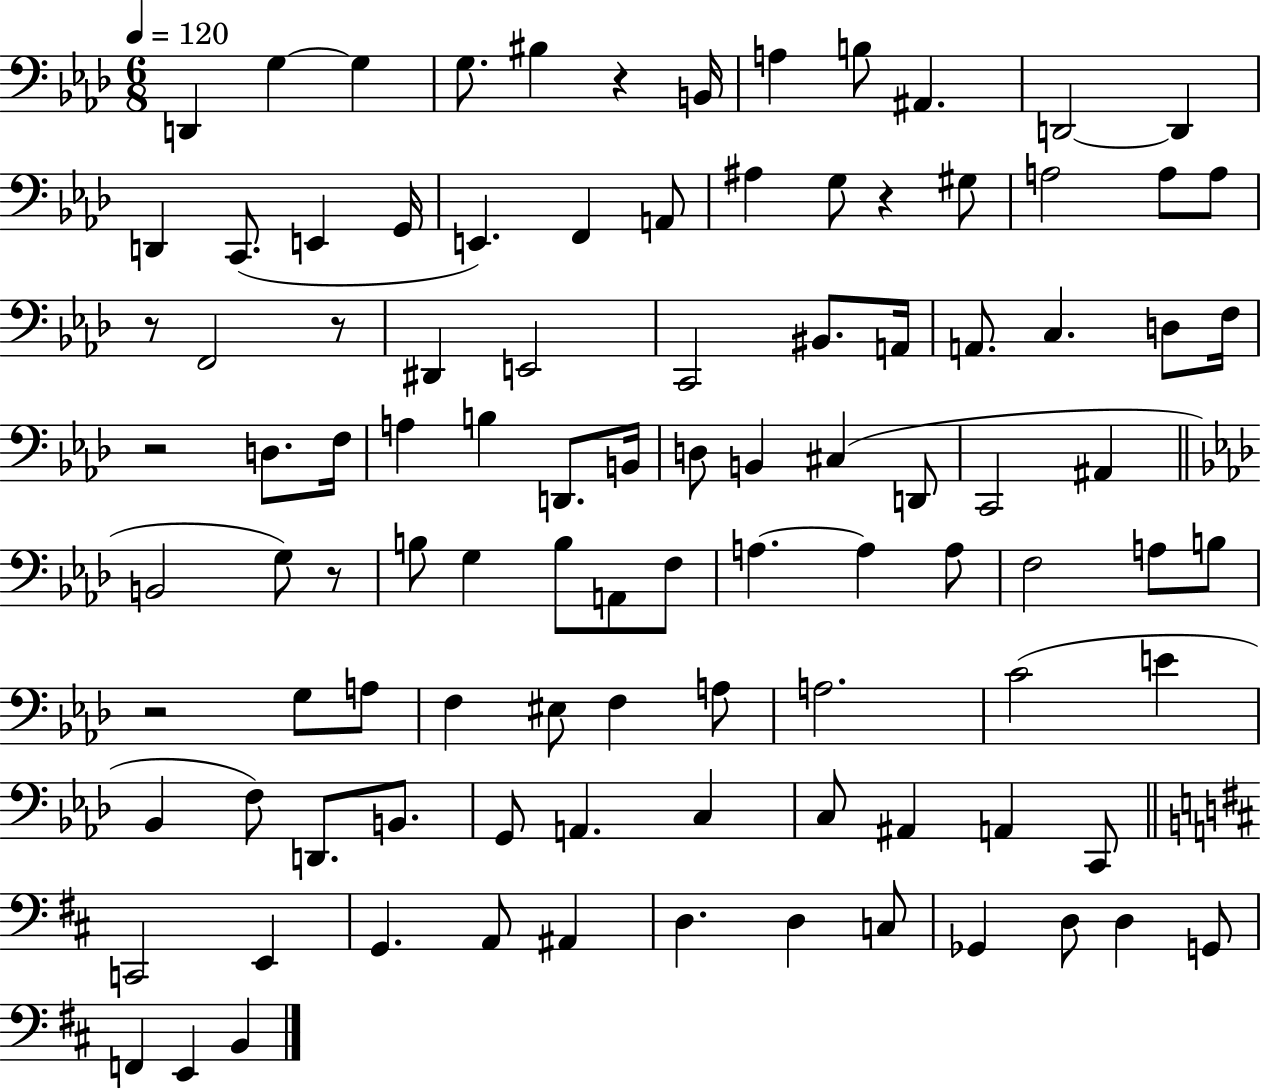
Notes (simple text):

D2/q G3/q G3/q G3/e. B#3/q R/q B2/s A3/q B3/e A#2/q. D2/h D2/q D2/q C2/e. E2/q G2/s E2/q. F2/q A2/e A#3/q G3/e R/q G#3/e A3/h A3/e A3/e R/e F2/h R/e D#2/q E2/h C2/h B#2/e. A2/s A2/e. C3/q. D3/e F3/s R/h D3/e. F3/s A3/q B3/q D2/e. B2/s D3/e B2/q C#3/q D2/e C2/h A#2/q B2/h G3/e R/e B3/e G3/q B3/e A2/e F3/e A3/q. A3/q A3/e F3/h A3/e B3/e R/h G3/e A3/e F3/q E#3/e F3/q A3/e A3/h. C4/h E4/q Bb2/q F3/e D2/e. B2/e. G2/e A2/q. C3/q C3/e A#2/q A2/q C2/e C2/h E2/q G2/q. A2/e A#2/q D3/q. D3/q C3/e Gb2/q D3/e D3/q G2/e F2/q E2/q B2/q